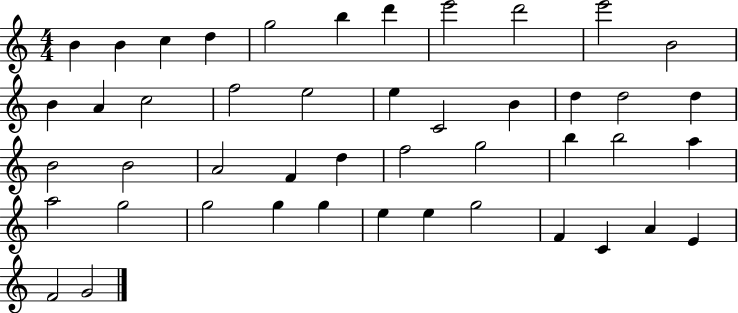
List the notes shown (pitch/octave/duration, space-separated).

B4/q B4/q C5/q D5/q G5/h B5/q D6/q E6/h D6/h E6/h B4/h B4/q A4/q C5/h F5/h E5/h E5/q C4/h B4/q D5/q D5/h D5/q B4/h B4/h A4/h F4/q D5/q F5/h G5/h B5/q B5/h A5/q A5/h G5/h G5/h G5/q G5/q E5/q E5/q G5/h F4/q C4/q A4/q E4/q F4/h G4/h